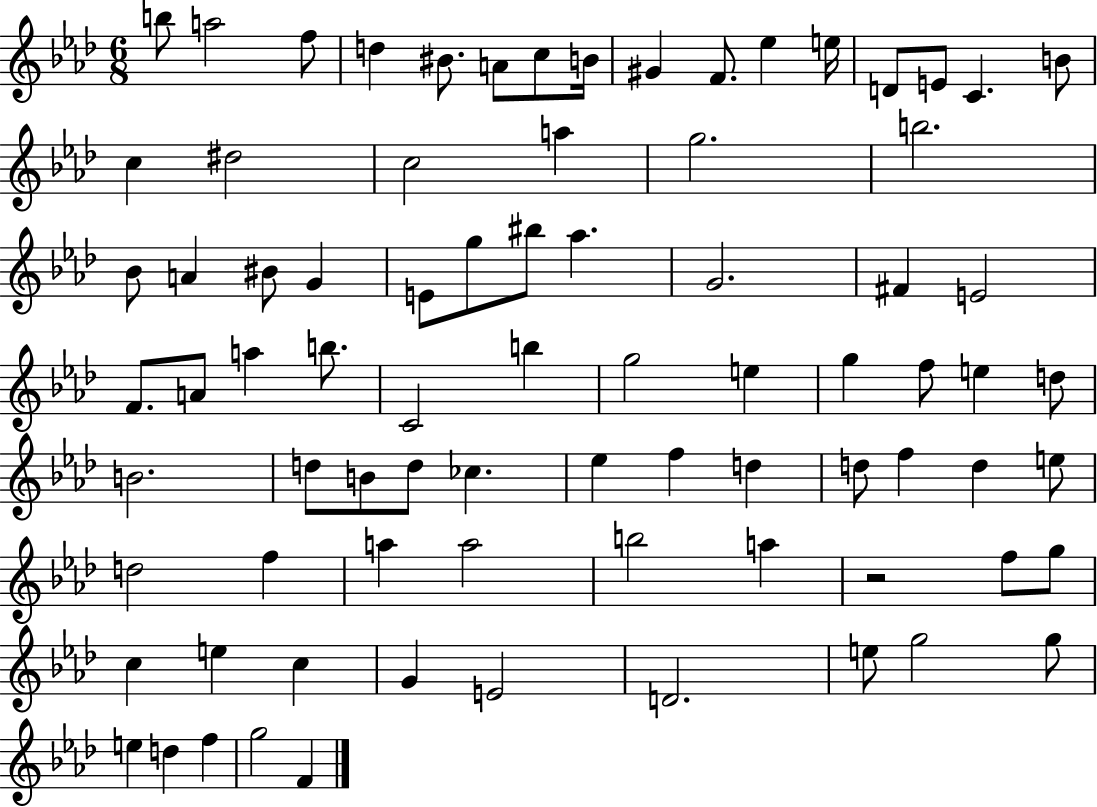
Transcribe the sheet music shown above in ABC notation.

X:1
T:
M:6/8
L:1/8
K:Ab
=b =a4 f | =d2 ^B3/2 =A c =B/2 | ^G2 F3/2 e2 =e/2 | =D =E C3 =B |
c2 ^d4 | c4 =a2 | g6 | =b6 |
B =A2 ^B G2 | =E g ^b a3 | G6 | ^F2 =E4 |
F3/2 =A =a2 =b3/2 | C4 =b2 | g4 =e2 | g2 f =e2 =d |
=B6 | =d =B =d _c3 | e2 f2 =d2 | =d f2 =d2 =e |
=d4 f2 | =a2 =a4 | =b4 =a2 | z4 f g |
c2 =e2 c2 | G2 =E4 | =D6 | =e g4 g |
=e2 =d2 f2 | g4 F2 |]